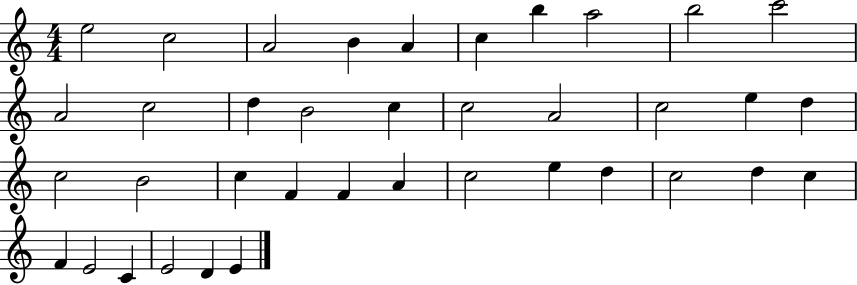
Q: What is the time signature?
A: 4/4